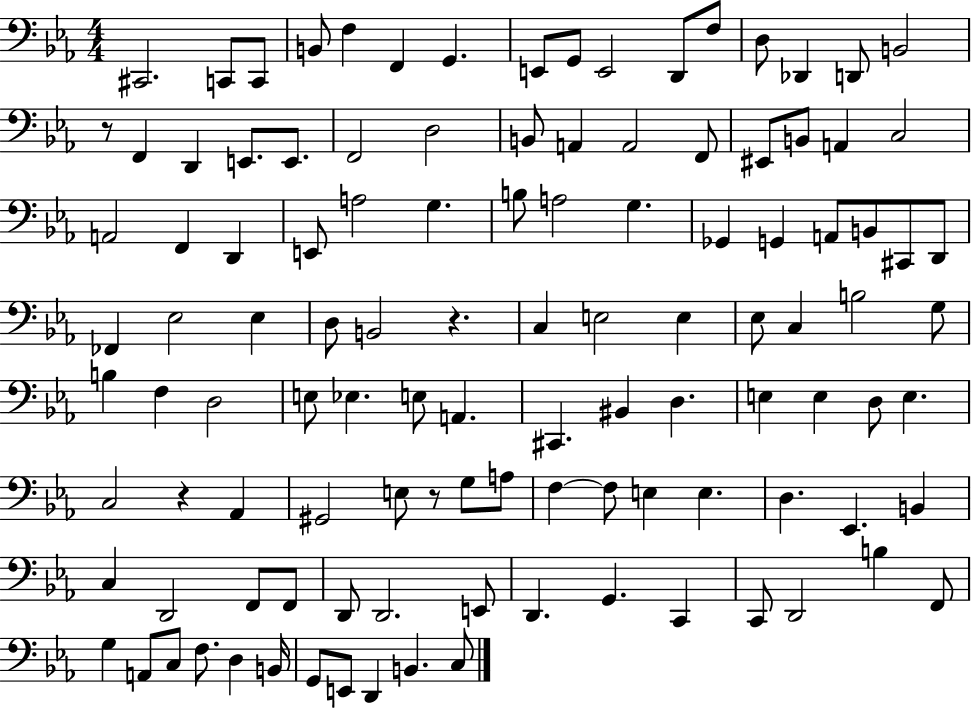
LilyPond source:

{
  \clef bass
  \numericTimeSignature
  \time 4/4
  \key ees \major
  cis,2. c,8 c,8 | b,8 f4 f,4 g,4. | e,8 g,8 e,2 d,8 f8 | d8 des,4 d,8 b,2 | \break r8 f,4 d,4 e,8. e,8. | f,2 d2 | b,8 a,4 a,2 f,8 | eis,8 b,8 a,4 c2 | \break a,2 f,4 d,4 | e,8 a2 g4. | b8 a2 g4. | ges,4 g,4 a,8 b,8 cis,8 d,8 | \break fes,4 ees2 ees4 | d8 b,2 r4. | c4 e2 e4 | ees8 c4 b2 g8 | \break b4 f4 d2 | e8 ees4. e8 a,4. | cis,4. bis,4 d4. | e4 e4 d8 e4. | \break c2 r4 aes,4 | gis,2 e8 r8 g8 a8 | f4~ f8 e4 e4. | d4. ees,4. b,4 | \break c4 d,2 f,8 f,8 | d,8 d,2. e,8 | d,4. g,4. c,4 | c,8 d,2 b4 f,8 | \break g4 a,8 c8 f8. d4 b,16 | g,8 e,8 d,4 b,4. c8 | \bar "|."
}